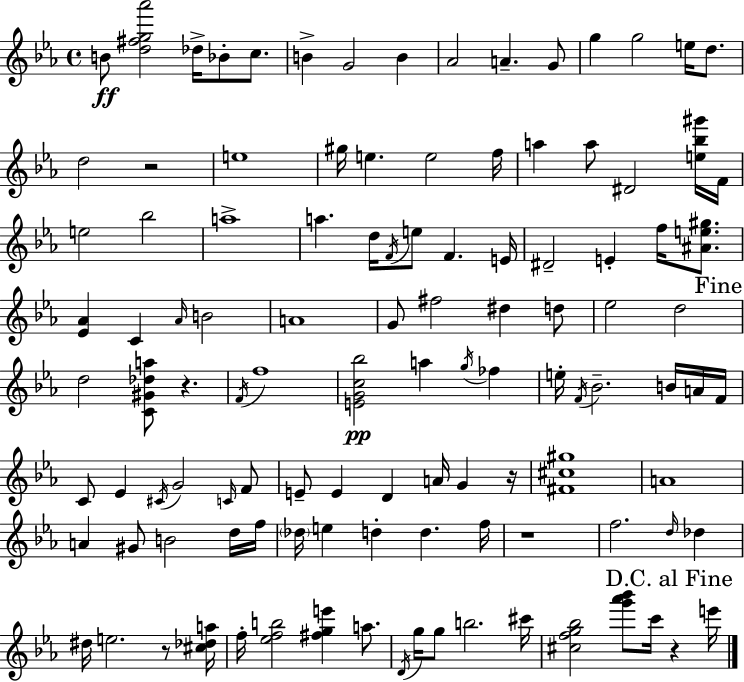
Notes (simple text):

B4/e [D5,F#5,G5,Ab6]/h Db5/s Bb4/e C5/e. B4/q G4/h B4/q Ab4/h A4/q. G4/e G5/q G5/h E5/s D5/e. D5/h R/h E5/w G#5/s E5/q. E5/h F5/s A5/q A5/e D#4/h [E5,Bb5,G#6]/s F4/s E5/h Bb5/h A5/w A5/q. D5/s {F4/s} E5/e F4/q. E4/s D#4/h E4/q F5/s [A#4,E5,G#5]/e. [Eb4,Ab4]/q C4/q {Ab4/s} B4/h A4/w G4/e F#5/h D#5/q D5/e Eb5/h D5/h D5/h [C4,G#4,Db5,A5]/e R/q. {F4/s} F5/w [E4,G4,C5,Bb5]/h A5/q {G5/s} Fb5/q E5/s {F4/s} Bb4/h. B4/s A4/s F4/s C4/e Eb4/q {C#4/s} G4/h {C4/s} F4/e E4/e E4/q D4/q A4/s G4/q R/s [F#4,C#5,G#5]/w A4/w A4/q G#4/e B4/h D5/s F5/s Db5/s E5/q D5/q D5/q. F5/s R/w F5/h. {D5/s} Db5/q D#5/s E5/h. R/e [C#5,Db5,A5]/s F5/s [Eb5,F5,B5]/h [F#5,G5,E6]/q A5/e. {D4/s} G5/s G5/e B5/h. C#6/s [C#5,F5,G5,Bb5]/h [G6,Ab6,Bb6]/e C6/s R/q E6/s